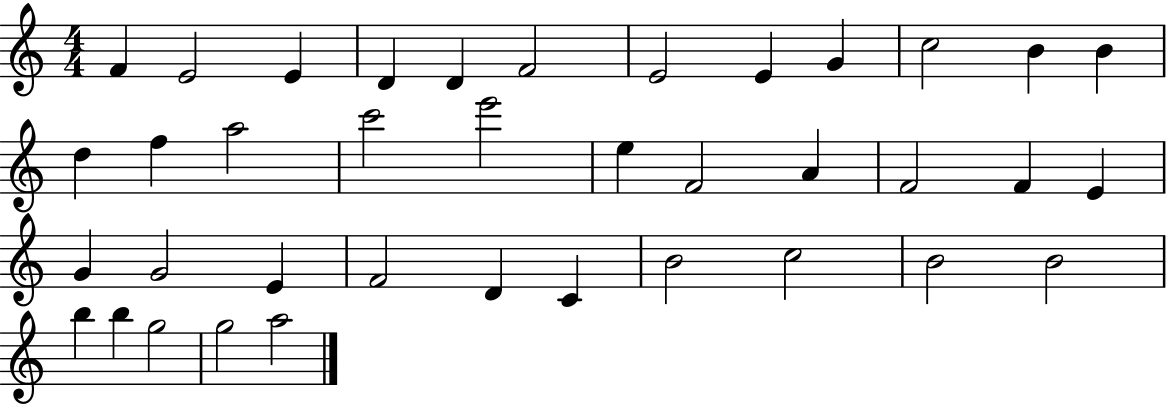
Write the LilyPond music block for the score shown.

{
  \clef treble
  \numericTimeSignature
  \time 4/4
  \key c \major
  f'4 e'2 e'4 | d'4 d'4 f'2 | e'2 e'4 g'4 | c''2 b'4 b'4 | \break d''4 f''4 a''2 | c'''2 e'''2 | e''4 f'2 a'4 | f'2 f'4 e'4 | \break g'4 g'2 e'4 | f'2 d'4 c'4 | b'2 c''2 | b'2 b'2 | \break b''4 b''4 g''2 | g''2 a''2 | \bar "|."
}